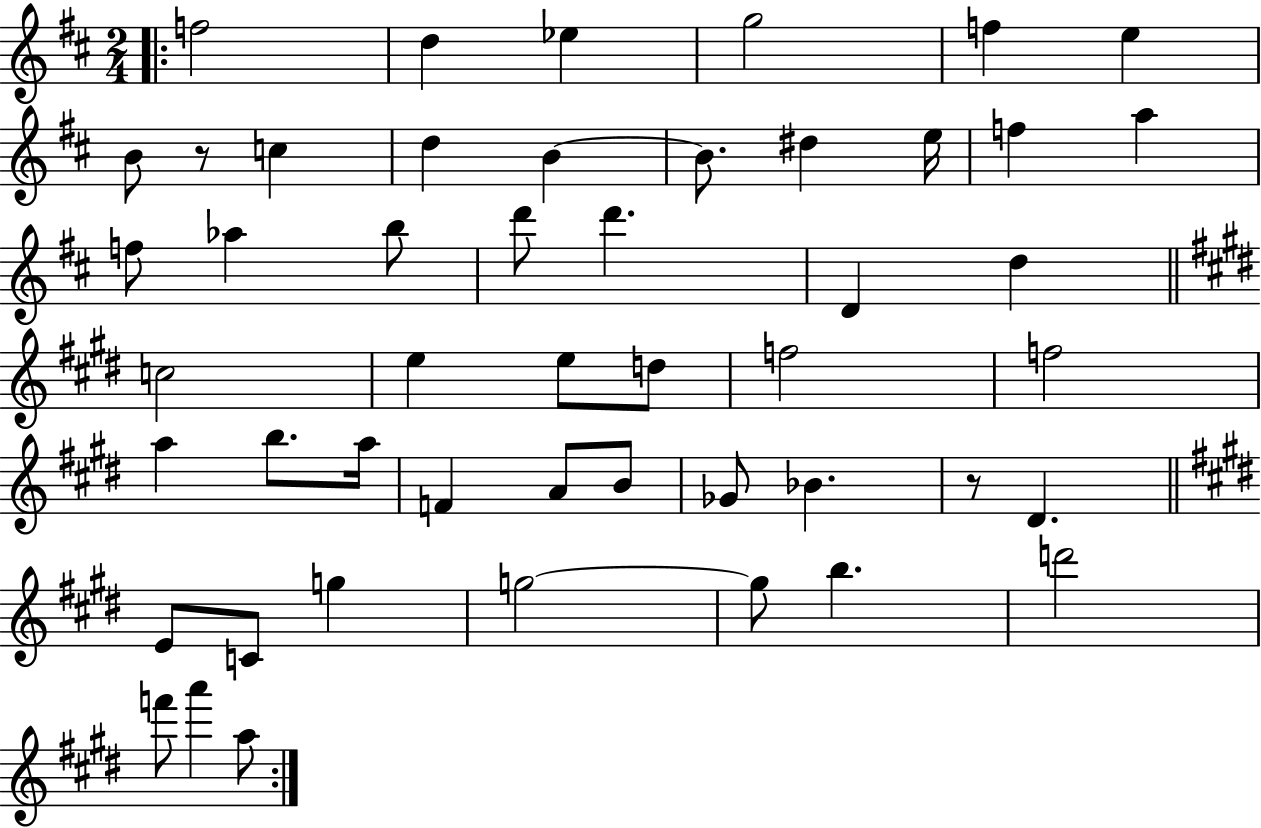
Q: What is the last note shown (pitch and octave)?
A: A5